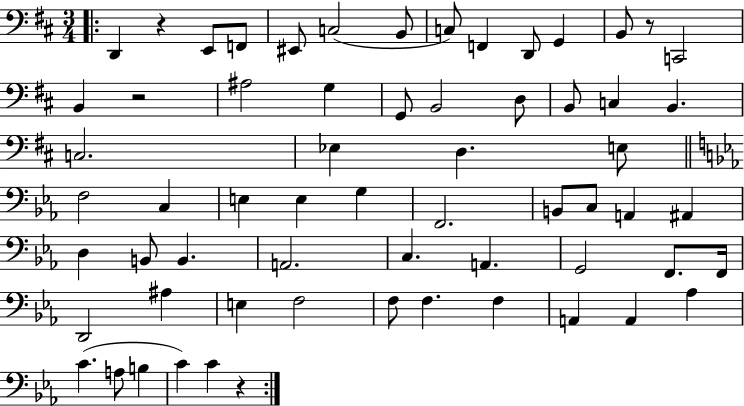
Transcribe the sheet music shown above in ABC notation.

X:1
T:
M:3/4
L:1/8
K:D clef=bass
|: D,,2 z2 E,, =F,, | ^E,, (=C,4 B,, | =C,) =F,,2 D,, G,,2 | B,, z =C,,4 |
B,,2 z4 | ^A,4 G,2 | G,, B,,4 D, | B,, =C,2 B,,3 |
=C,6 | _E,2 D,3 =E, ||
K:Cm clef=bass
F,4 C,2 | =E,2 =E,2 G,2 | F,,6 | =B,, C, =A,,2 ^A,,2 |
D,2 =B,, =B,,3 | =A,,6 | C,3 =A,,3 | G,,4 F,,3/2 F,,/2 |
D,,4 ^A,2 | =E,2 F,4 | F, F,3 F,2 | =A,,2 =A,,2 _A,2 |
(C3 =A, =B,2 | C2) C2 z2 :|